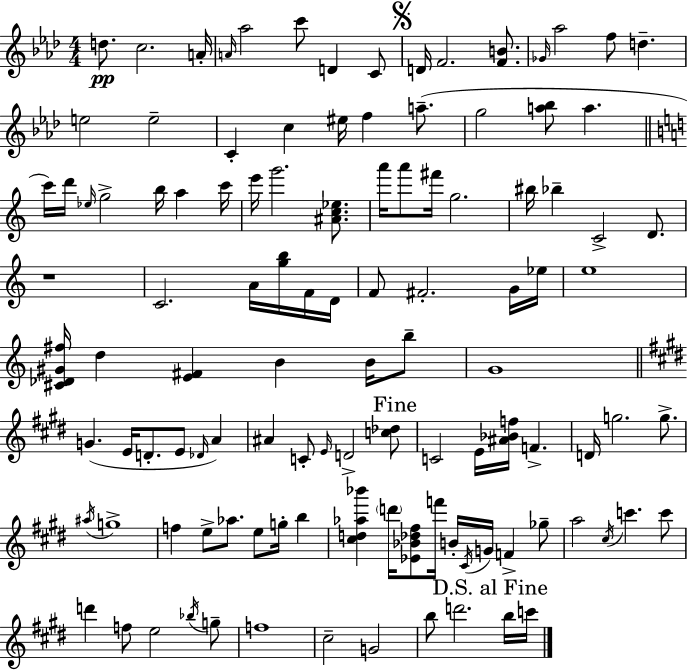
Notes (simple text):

D5/e. C5/h. A4/s {A4/s} Ab5/h C6/e D4/q C4/e D4/s F4/h. [F4,B4]/e. {Gb4/s} Ab5/h F5/e D5/q. E5/h E5/h C4/q C5/q E#5/s F5/q A5/e. G5/h [A5,Bb5]/e A5/q. C6/s D6/s {Eb5/s} G5/h B5/s A5/q C6/s E6/s G6/h. [A#4,C5,Eb5]/e. A6/s A6/e F#6/s G5/h. B#5/s Bb5/q C4/h D4/e. R/w C4/h. A4/s [G5,B5]/s F4/s D4/s F4/e F#4/h. G4/s Eb5/s E5/w [C#4,Db4,G#4,F#5]/s D5/q [E4,F#4]/q B4/q B4/s B5/e G4/w G4/q. E4/s D4/e. E4/e {Db4/s} A4/q A#4/q C4/e {E4/s} D4/h [C5,Db5]/e C4/h E4/s [A#4,Bb4,F5]/s F4/q. D4/s G5/h. G5/e. {A#5/s} G5/w F5/q E5/e Ab5/e. E5/e G5/s B5/q [C#5,D5,Ab5,Bb6]/q D6/s [Eb4,Bb4,Db5,F#5]/e F6/s B4/s {C#4/s} G4/s F4/q Gb5/e A5/h {C#5/s} C6/q. C6/e D6/q F5/e E5/h {Bb5/s} G5/e F5/w C#5/h G4/h B5/e D6/h. B5/s C6/s